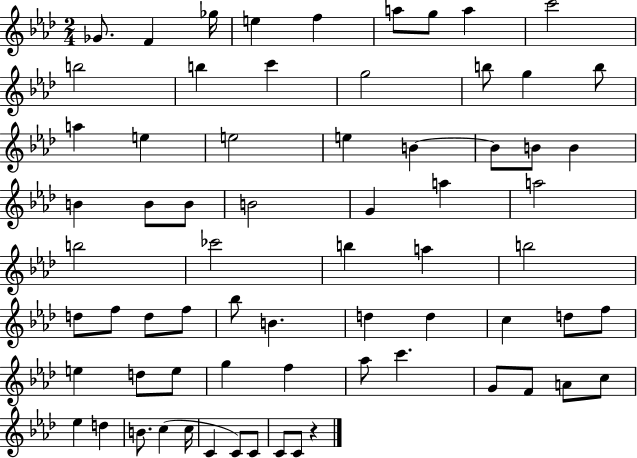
Gb4/e. F4/q Gb5/s E5/q F5/q A5/e G5/e A5/q C6/h B5/h B5/q C6/q G5/h B5/e G5/q B5/e A5/q E5/q E5/h E5/q B4/q B4/e B4/e B4/q B4/q B4/e B4/e B4/h G4/q A5/q A5/h B5/h Cb6/h B5/q A5/q B5/h D5/e F5/e D5/e F5/e Bb5/e B4/q. D5/q D5/q C5/q D5/e F5/e E5/q D5/e E5/e G5/q F5/q Ab5/e C6/q. G4/e F4/e A4/e C5/e Eb5/q D5/q B4/e. C5/q C5/s C4/q C4/e C4/e C4/e C4/e R/q